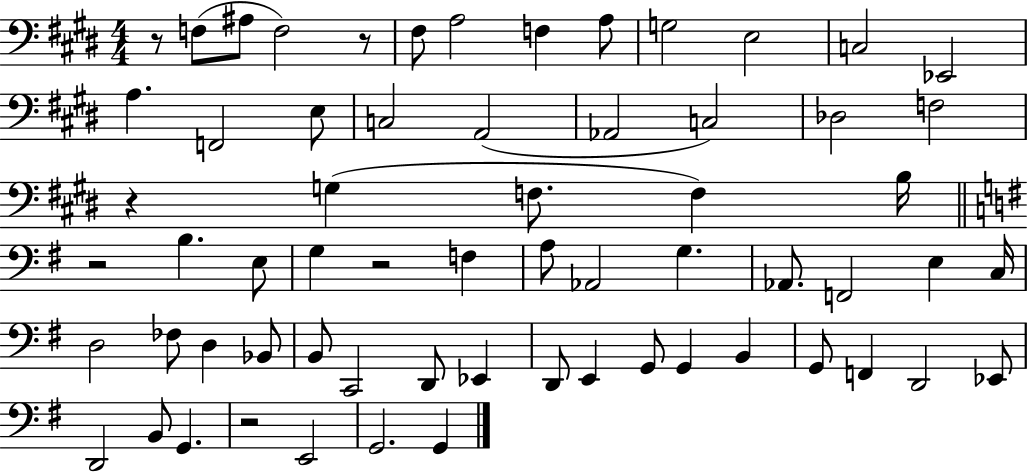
{
  \clef bass
  \numericTimeSignature
  \time 4/4
  \key e \major
  r8 f8( ais8 f2) r8 | fis8 a2 f4 a8 | g2 e2 | c2 ees,2 | \break a4. f,2 e8 | c2 a,2( | aes,2 c2) | des2 f2 | \break r4 g4( f8. f4) b16 | \bar "||" \break \key e \minor r2 b4. e8 | g4 r2 f4 | a8 aes,2 g4. | aes,8. f,2 e4 c16 | \break d2 fes8 d4 bes,8 | b,8 c,2 d,8 ees,4 | d,8 e,4 g,8 g,4 b,4 | g,8 f,4 d,2 ees,8 | \break d,2 b,8 g,4. | r2 e,2 | g,2. g,4 | \bar "|."
}